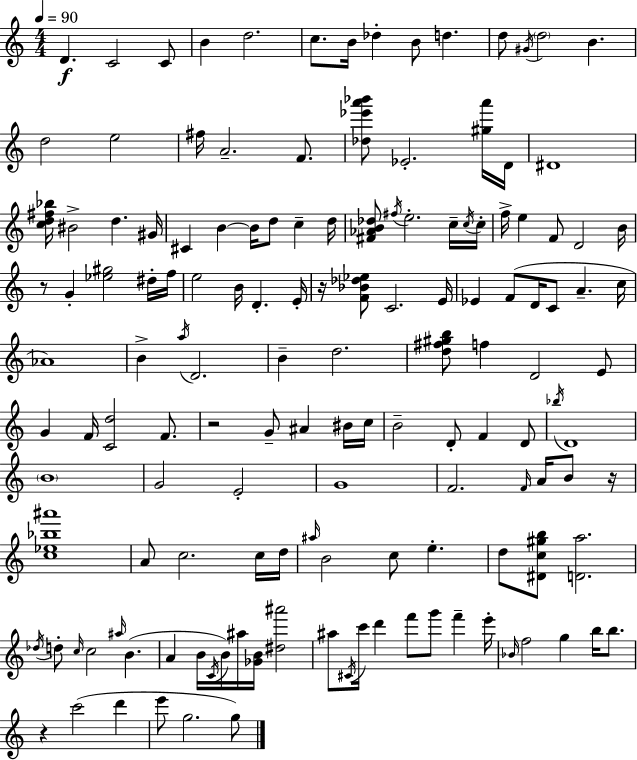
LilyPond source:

{
  \clef treble
  \numericTimeSignature
  \time 4/4
  \key c \major
  \tempo 4 = 90
  d'4.\f c'2 c'8 | b'4 d''2. | c''8. b'16 des''4-. b'8 d''4. | d''8 \acciaccatura { gis'16 } \parenthesize d''2 b'4. | \break d''2 e''2 | fis''16 a'2.-- f'8. | <des'' ees''' a''' bes'''>8 ees'2.-. <gis'' a'''>16 d'16 | dis'1 | \break <c'' d'' fis'' bes''>16 bis'2-> d''4. gis'16 | cis'4 b'4~ b'16 d''8 c''4-- d''16 | <fis' aes' b' des''>8 \acciaccatura { fis''16 } e''2.-. c''16-- \acciaccatura { c''16 } c''16-. | f''16-> e''4 f'8 d'2 b'16 | \break r8 g'4-. <ees'' gis''>2 dis''16-. f''16 | e''2 b'16 d'4.-. e'16-. | r16 <f' bes' des'' ees''>8 c'2. e'16 | ees'4 f'8( d'16 c'8 a'4.-- c''16 | \break aes'1) | b'4-> \acciaccatura { a''16 } d'2. | b'4-- d''2. | <d'' fis'' gis'' b''>8 f''4 d'2 e'8 | \break g'4 f'16 <c' d''>2 f'8. | r2 g'8-- ais'4 bis'16 c''16 | b'2-- d'8-. f'4 d'8 | \acciaccatura { bes''16 } d'1 | \break \parenthesize b'1 | g'2 e'2-. | g'1 | f'2. \grace { f'16 } a'16 b'8 r16 | \break <c'' ees'' bes'' ais'''>1 | a'8 c''2. c''16 d''16 | \grace { ais''16 } b'2 c''8 e''4.-. | d''8 <dis' c'' gis'' b''>8 <d' a''>2. | \break \acciaccatura { des''16 } d''8-. \grace { c''16 } c''2 \grace { ais''16 } b'4.( | a'4 b'16 \acciaccatura { c'16 } b'16) ais''16 <ges' b'>16 <dis'' ais'''>2 | ais''8 \acciaccatura { cis'16 } c'''16 d'''4 f'''8 g'''8 f'''4-- e'''16-. | \grace { bes'16 } f''2 g''4 b''16 b''8. | \break r4 c'''2( d'''4 | e'''8 g''2. g''8) | \bar "|."
}